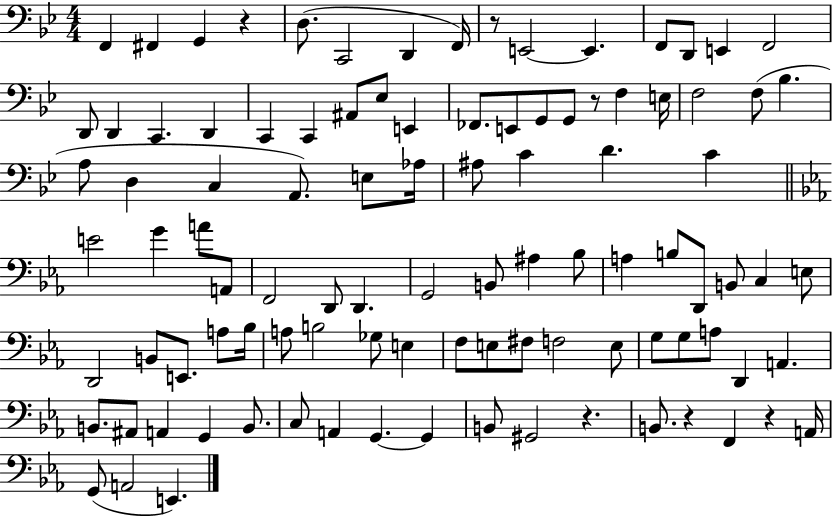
{
  \clef bass
  \numericTimeSignature
  \time 4/4
  \key bes \major
  f,4 fis,4 g,4 r4 | d8.( c,2 d,4 f,16) | r8 e,2~ e,4. | f,8 d,8 e,4 f,2 | \break d,8 d,4 c,4. d,4 | c,4 c,4 ais,8 ees8 e,4 | fes,8. e,8 g,8 g,8 r8 f4 e16 | f2 f8( bes4. | \break a8 d4 c4 a,8.) e8 aes16 | ais8 c'4 d'4. c'4 | \bar "||" \break \key c \minor e'2 g'4 a'8 a,8 | f,2 d,8 d,4. | g,2 b,8 ais4 bes8 | a4 b8 d,8 b,8 c4 e8 | \break d,2 b,8 e,8. a8 bes16 | a8 b2 ges8 e4 | f8 e8 fis8 f2 e8 | g8 g8 a8 d,4 a,4. | \break b,8. ais,8 a,4 g,4 b,8. | c8 a,4 g,4.~ g,4 | b,8 gis,2 r4. | b,8. r4 f,4 r4 a,16 | \break g,8( a,2 e,4.) | \bar "|."
}